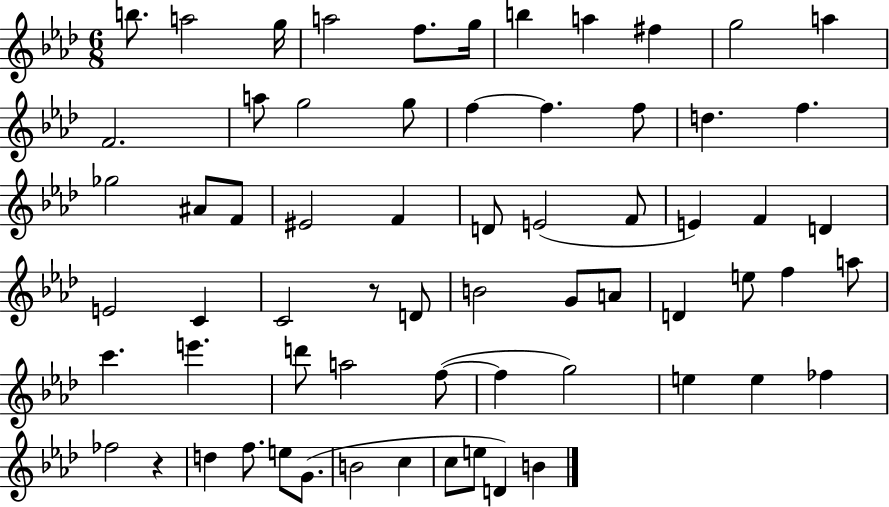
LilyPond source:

{
  \clef treble
  \numericTimeSignature
  \time 6/8
  \key aes \major
  b''8. a''2 g''16 | a''2 f''8. g''16 | b''4 a''4 fis''4 | g''2 a''4 | \break f'2. | a''8 g''2 g''8 | f''4~ f''4. f''8 | d''4. f''4. | \break ges''2 ais'8 f'8 | eis'2 f'4 | d'8 e'2( f'8 | e'4) f'4 d'4 | \break e'2 c'4 | c'2 r8 d'8 | b'2 g'8 a'8 | d'4 e''8 f''4 a''8 | \break c'''4. e'''4. | d'''8 a''2 f''8~( | f''4 g''2) | e''4 e''4 fes''4 | \break fes''2 r4 | d''4 f''8. e''8 g'8.( | b'2 c''4 | c''8 e''8 d'4) b'4 | \break \bar "|."
}